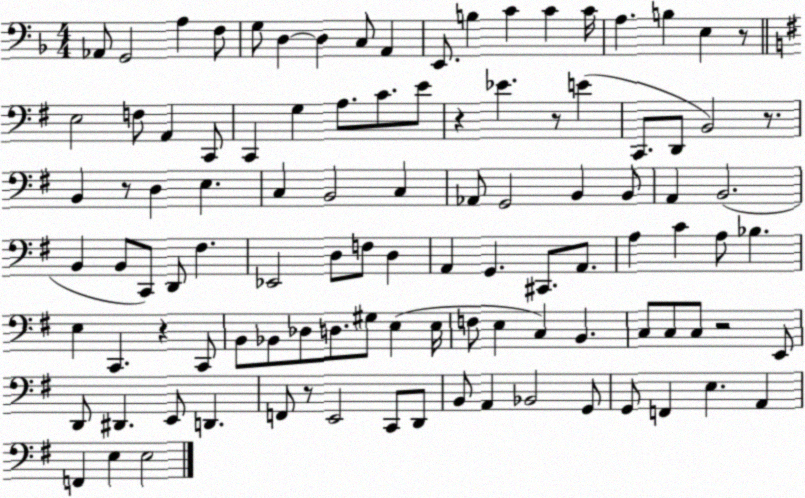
X:1
T:
M:4/4
L:1/8
K:F clef=bass
_A,, G,,4 =A,2 F, | G, D,2- D,2 C, A,,2 | E,,3/2 =B,2 C2 C2 C/2 | A,3 =B,2 E,2 z ||
K:G clef=bass
E,4 =F, A,,2 C,, | C,,2 G,2 A,3/2 C3/2 E | z2 _E3 z (=E2 | C,,3/2 D,, B,,4) z3/2 |
B,,2 z D,2 E,3 | C,2 B,,4 C,2 | _A,, G,,4 B,,2 B,, | A,,2 (B,,6 |
B,,2 B,, C,,) D,, F,3 | _E,,4 D, =F, D,2 | A,,2 G,,3 ^C,,3/2 A,,3/2 | A,2 C2 A, _B,3 |
E,2 C,,3 z2 C,, | B,, _B,, _D, =D,3/2 ^G, (E,2 E,/2 | =F, E,2 C,2) B,,3 | C, C, C, z4 E,, |
D,, ^D,,3 E,, =D,,3 | =F,, z E,,4 C,, D,, | B,, A,,2 _B,,4 G,, | G,, =F,,2 E,3 A,,2 |
=F,,2 E,2 E,4 |]